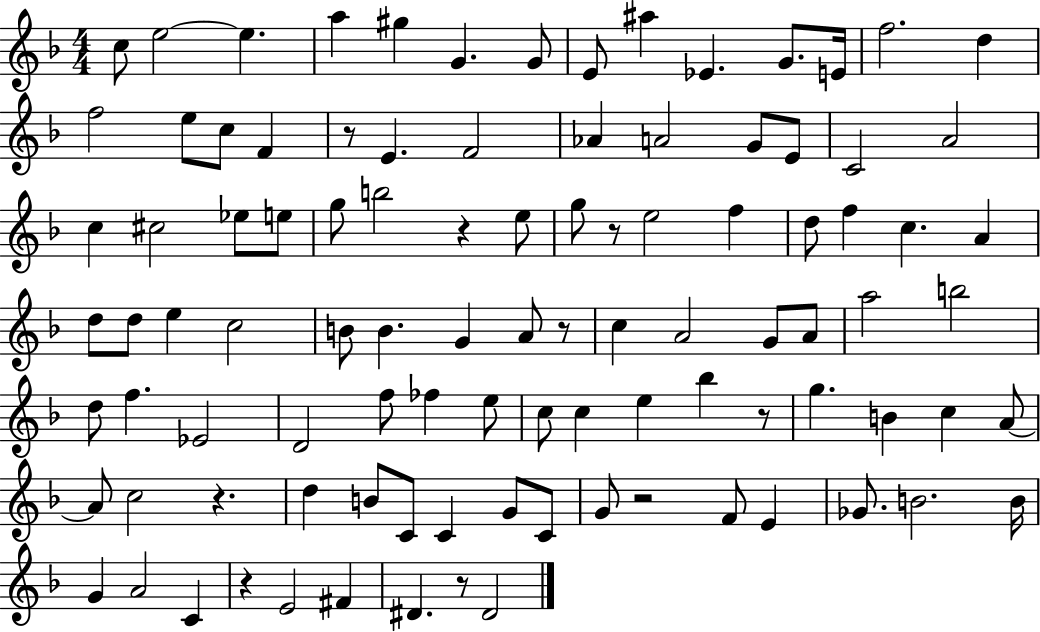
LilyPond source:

{
  \clef treble
  \numericTimeSignature
  \time 4/4
  \key f \major
  c''8 e''2~ e''4. | a''4 gis''4 g'4. g'8 | e'8 ais''4 ees'4. g'8. e'16 | f''2. d''4 | \break f''2 e''8 c''8 f'4 | r8 e'4. f'2 | aes'4 a'2 g'8 e'8 | c'2 a'2 | \break c''4 cis''2 ees''8 e''8 | g''8 b''2 r4 e''8 | g''8 r8 e''2 f''4 | d''8 f''4 c''4. a'4 | \break d''8 d''8 e''4 c''2 | b'8 b'4. g'4 a'8 r8 | c''4 a'2 g'8 a'8 | a''2 b''2 | \break d''8 f''4. ees'2 | d'2 f''8 fes''4 e''8 | c''8 c''4 e''4 bes''4 r8 | g''4. b'4 c''4 a'8~ | \break a'8 c''2 r4. | d''4 b'8 c'8 c'4 g'8 c'8 | g'8 r2 f'8 e'4 | ges'8. b'2. b'16 | \break g'4 a'2 c'4 | r4 e'2 fis'4 | dis'4. r8 dis'2 | \bar "|."
}